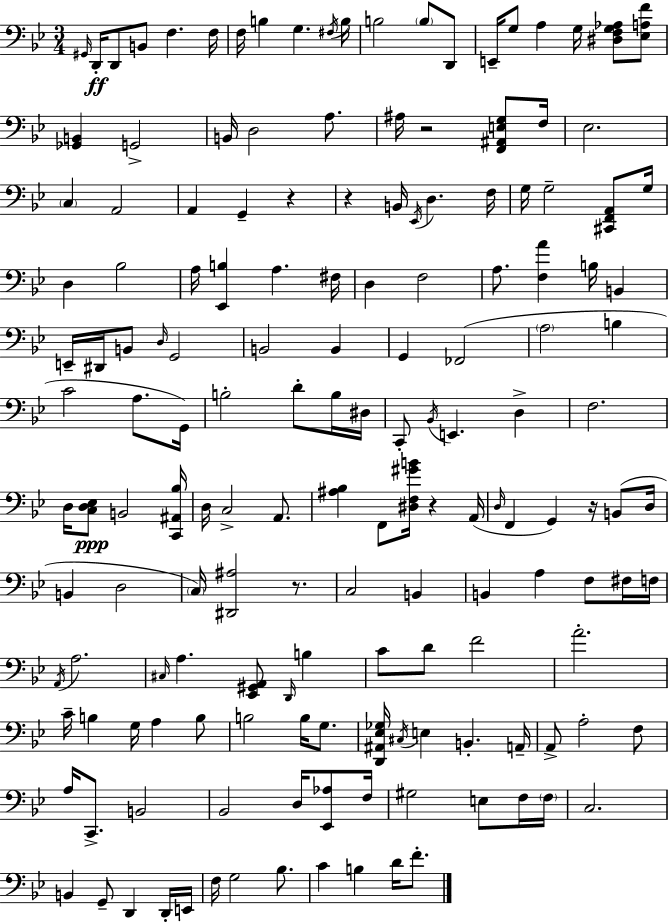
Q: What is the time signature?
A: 3/4